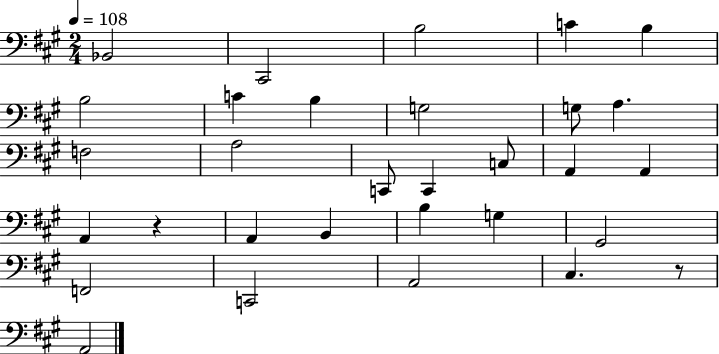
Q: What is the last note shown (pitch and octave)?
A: A2